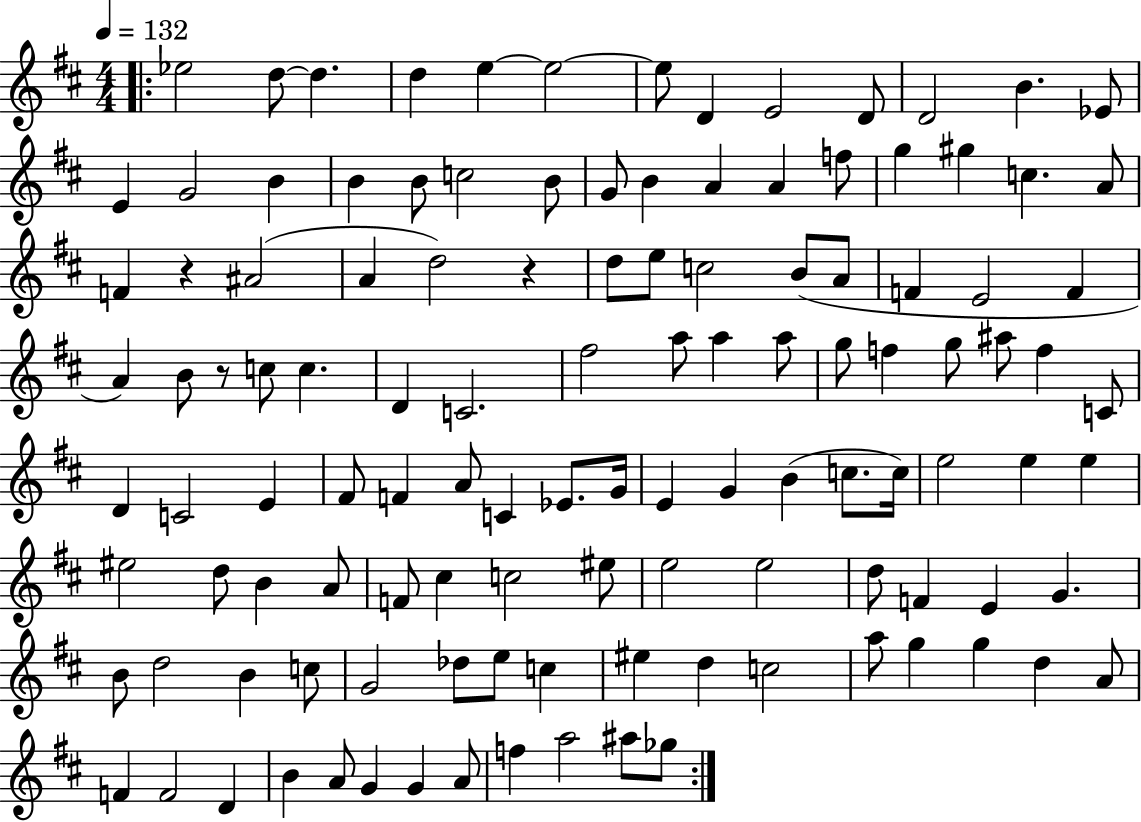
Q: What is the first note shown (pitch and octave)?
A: Eb5